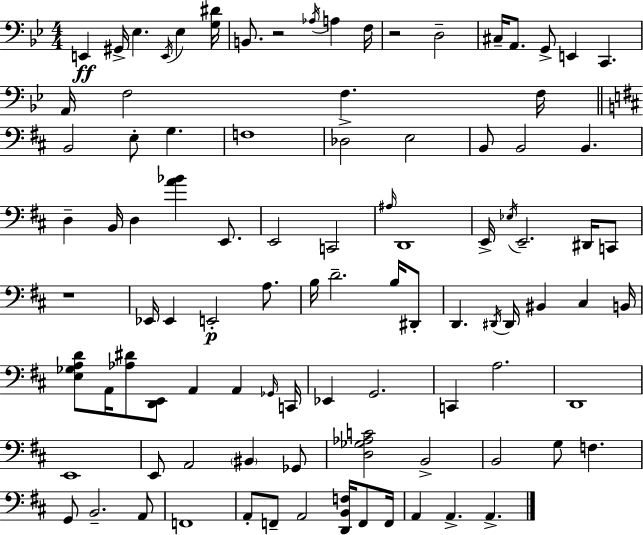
X:1
T:
M:4/4
L:1/8
K:Bb clef=bass
!ff!=E,,2 !accent!^G,,/2 _E,3 {/=E,,/2} _E,2 [=G,^D]/2 | =B,,3/2 z4 {/_A,/2} =A,2 F,/2 | z4 !tenuto!D,4 | !tenuto!^C,/2 A,,3/2 !accent!G,, =E,,2 =C,,3 |
A,,/2 F,4 F,3 F,/2 ||
K:Bm clef=bass
B,,4 .E, G,3 | =F,8 | !accent!_D,4 E,4 | B,, B,,4 B,,3 |
!tenuto!D,2 B,,/2 D,2 [A_B]2 E,,3/2 | E,,4 =C,,4 | {^A,/2} D,,8 | !accent!E,,/2 {/_E,/2} !tenuto!=E,,6 ^D,,/2 =C,, |
z8 | _E,,/2 _E,,2 !p!.=E,,4 A,3/2 | B,/2 !tenuto!D6 B,/2 .^D,, | D,,3 {/^D,,/2} ^D,,/2 ^B,,2 C,2 =B,,/2 |
[E,_G,A,D] A,,/2 [_A,^D] [=D,,E,,] =A,,2 =A,,2 {_G,,/2} =C,,/2 | _E,,2 G,,6 | =C,,2 A,6 | D,,8 |
E,,8 | E,, A,,4 ^B,,2 _G,, | [D,_G,_A,=C]4 !accent!B,,4 | B,,4 G, =F,3 |
G,, !tenuto!B,,6 A,, | =F,,8 | .A,, !tenuto!=F,, A,,4 [D,,B,,=F,]/2 =F,, =F,,/2 | A,,2 !accent!A,,3 !accent!A,,3 |]